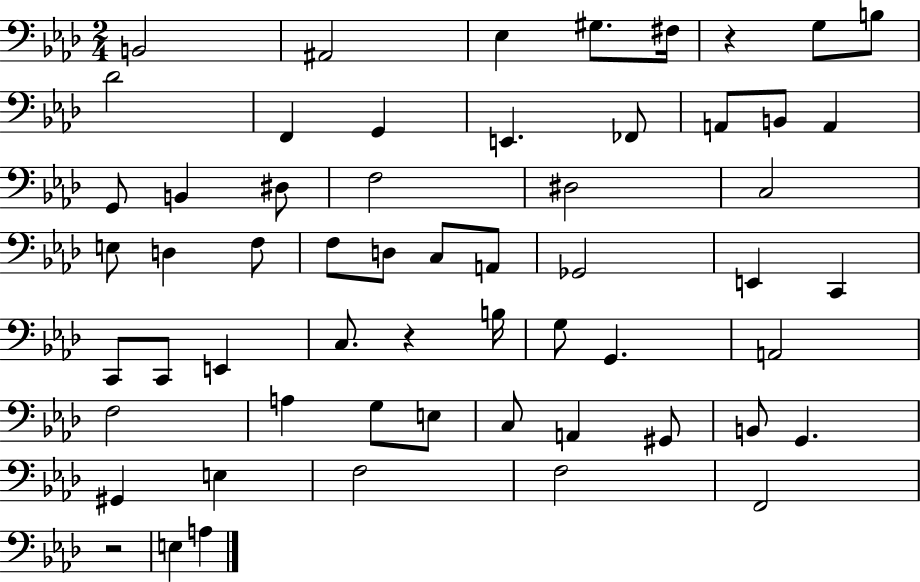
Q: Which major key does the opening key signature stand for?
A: Ab major